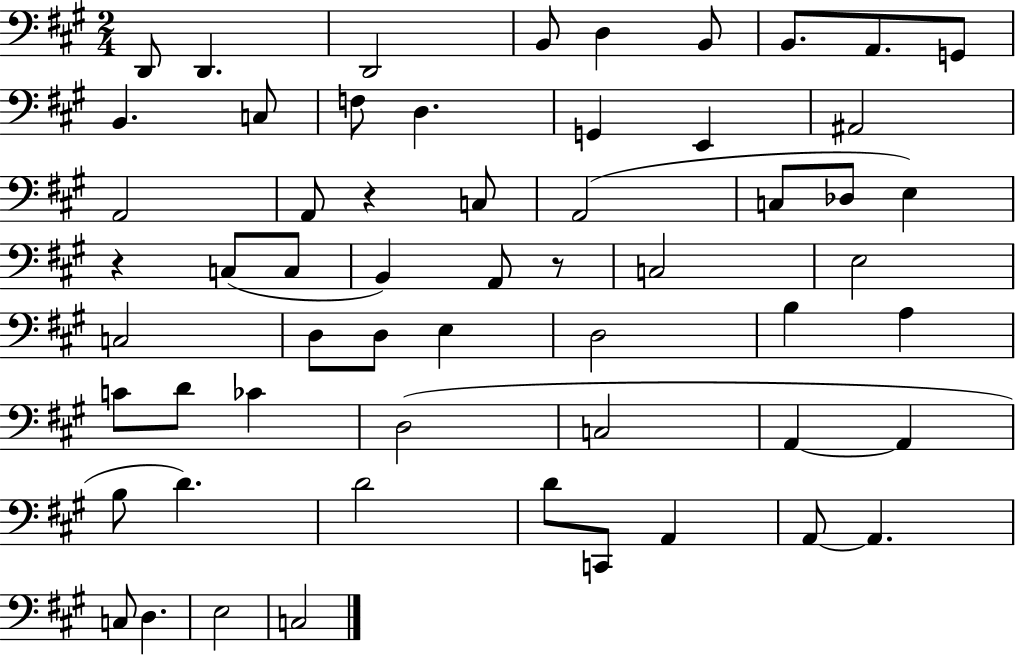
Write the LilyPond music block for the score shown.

{
  \clef bass
  \numericTimeSignature
  \time 2/4
  \key a \major
  d,8 d,4. | d,2 | b,8 d4 b,8 | b,8. a,8. g,8 | \break b,4. c8 | f8 d4. | g,4 e,4 | ais,2 | \break a,2 | a,8 r4 c8 | a,2( | c8 des8 e4) | \break r4 c8( c8 | b,4) a,8 r8 | c2 | e2 | \break c2 | d8 d8 e4 | d2 | b4 a4 | \break c'8 d'8 ces'4 | d2( | c2 | a,4~ a,4 | \break b8 d'4.) | d'2 | d'8 c,8 a,4 | a,8~ a,4. | \break c8 d4. | e2 | c2 | \bar "|."
}